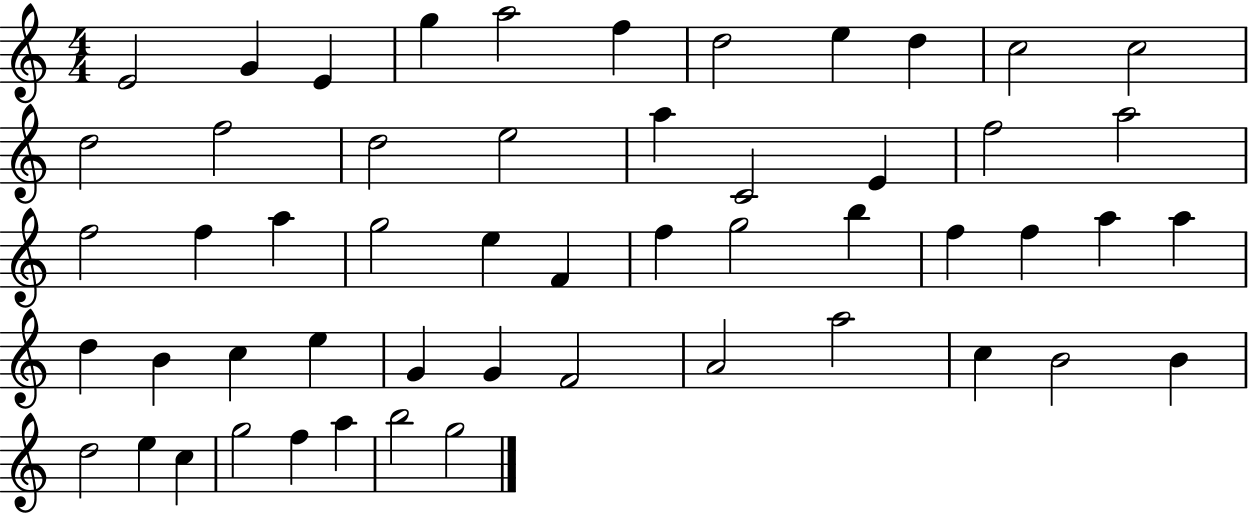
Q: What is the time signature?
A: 4/4